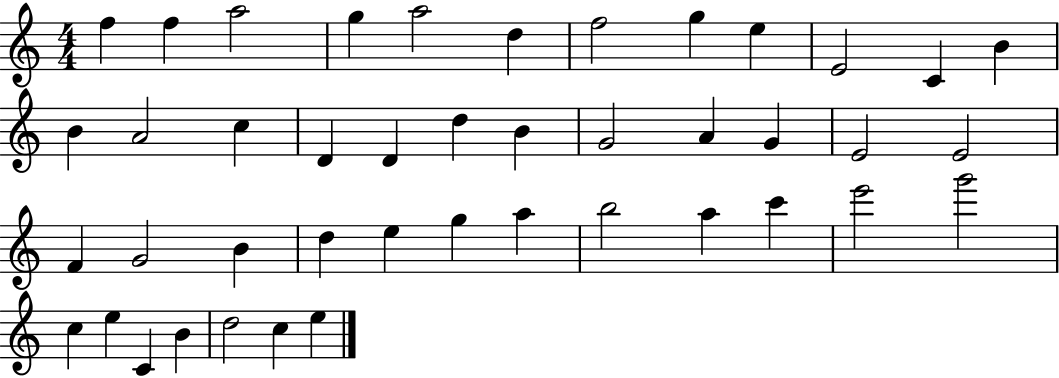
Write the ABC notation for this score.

X:1
T:
M:4/4
L:1/8
K:C
f2 f2 a4 | g2 a4 d2 | f4 g2 e2 | E4 C2 B2 |
B2 A4 c2 | D2 D2 d2 B2 | G4 A2 G2 | E4 E4 |
F2 G4 B2 | d2 e2 g2 a2 | b4 a2 c'2 | e'4 g'4 |
c2 e2 C2 B2 | d4 c2 e2 |]